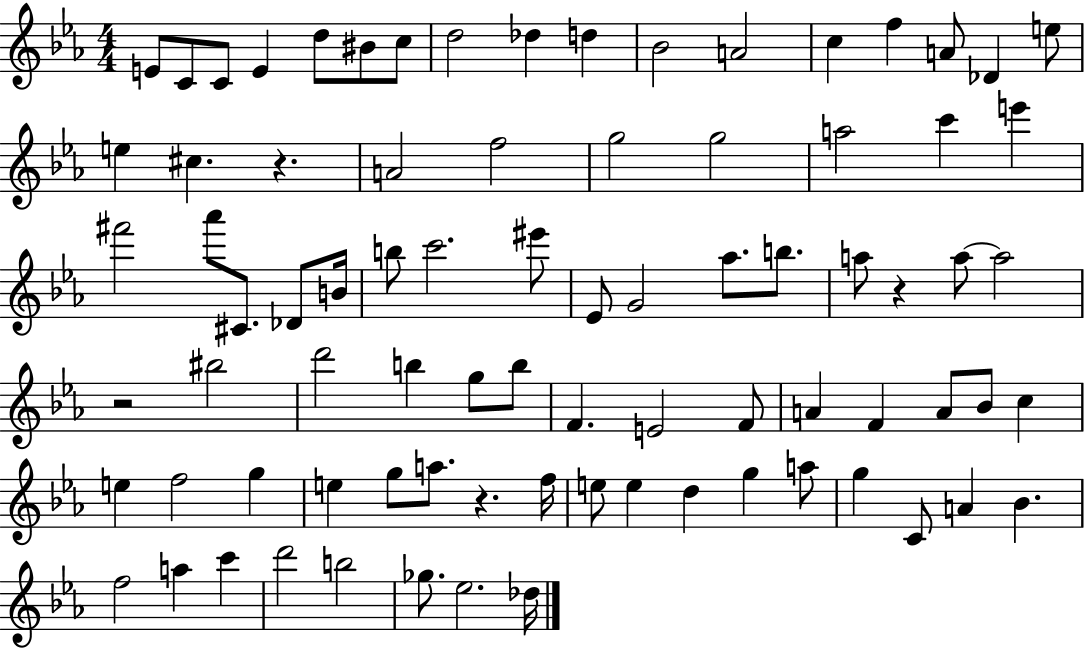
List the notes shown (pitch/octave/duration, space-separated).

E4/e C4/e C4/e E4/q D5/e B#4/e C5/e D5/h Db5/q D5/q Bb4/h A4/h C5/q F5/q A4/e Db4/q E5/e E5/q C#5/q. R/q. A4/h F5/h G5/h G5/h A5/h C6/q E6/q F#6/h Ab6/e C#4/e. Db4/e B4/s B5/e C6/h. E#6/e Eb4/e G4/h Ab5/e. B5/e. A5/e R/q A5/e A5/h R/h B#5/h D6/h B5/q G5/e B5/e F4/q. E4/h F4/e A4/q F4/q A4/e Bb4/e C5/q E5/q F5/h G5/q E5/q G5/e A5/e. R/q. F5/s E5/e E5/q D5/q G5/q A5/e G5/q C4/e A4/q Bb4/q. F5/h A5/q C6/q D6/h B5/h Gb5/e. Eb5/h. Db5/s